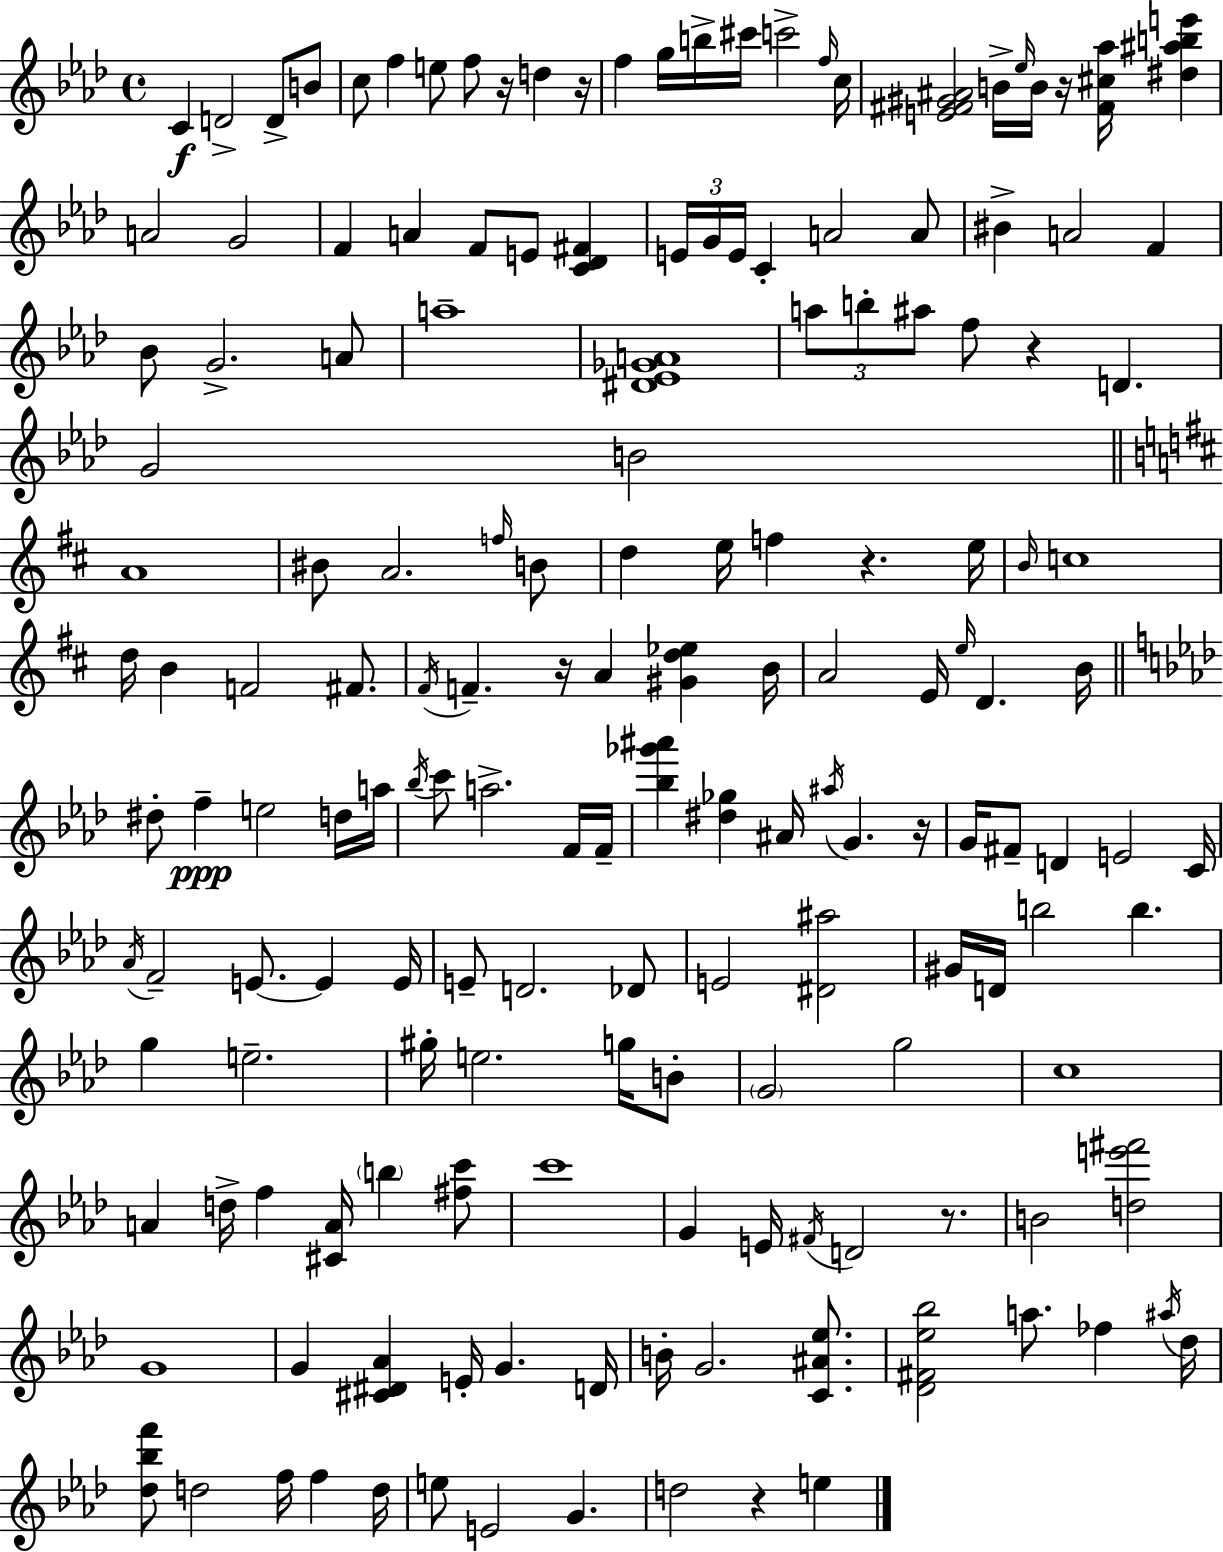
{
  \clef treble
  \time 4/4
  \defaultTimeSignature
  \key aes \major
  c'4\f d'2-> d'8-> b'8 | c''8 f''4 e''8 f''8 r16 d''4 r16 | f''4 g''16 b''16-> cis'''16 c'''2-> \grace { f''16 } c''16 | <e' fis' gis' ais'>2 b'16-> \grace { ees''16 } b'16 r16 <fis' cis'' aes''>16 <dis'' ais'' b'' e'''>4 | \break a'2 g'2 | f'4 a'4 f'8 e'8 <c' des' fis'>4 | \tuplet 3/2 { e'16 g'16 e'16 } c'4-. a'2 a'8 | bis'4-> a'2 f'4 | \break bes'8 g'2.-> a'8 | a''1-- | <dis' ees' ges' a'>1 | \tuplet 3/2 { a''8 b''8-. ais''8 } f''8 r4 d'4. | \break g'2 b'2 | \bar "||" \break \key b \minor a'1 | bis'8 a'2. \grace { f''16 } b'8 | d''4 e''16 f''4 r4. e''16 | \grace { b'16 } c''1 | \break d''16 b'4 f'2 fis'8. | \acciaccatura { fis'16 } f'4.-- r16 a'4 <gis' d'' ees''>4 b'16 | a'2 e'16 \grace { e''16 } d'4. b'16 | \bar "||" \break \key aes \major dis''8-. f''4--\ppp e''2 d''16 a''16 | \acciaccatura { bes''16 } c'''8 a''2.-> f'16 f'16-- | <bes'' ges''' ais'''>4 <dis'' ges''>4 ais'16 \acciaccatura { ais''16 } g'4. r16 | g'16 fis'8-- d'4 e'2 c'16 | \break \acciaccatura { aes'16 } f'2-- e'8.~ e'4 e'16 | e'8-- d'2. des'8 | e'2 <dis' ais''>2 | gis'16 d'16 b''2 b''4. | \break g''4 e''2.-- | gis''16-. e''2. g''16 b'8-. | \parenthesize g'2 g''2 | c''1 | \break a'4 d''16-> f''4 <cis' a'>16 \parenthesize b''4 <fis'' c'''>8 | c'''1 | g'4 e'16 \acciaccatura { fis'16 } d'2 r8. | b'2 <d'' e''' fis'''>2 | \break g'1 | g'4 <cis' dis' aes'>4 e'16-. g'4. d'16 | b'16-. g'2. <c' ais' ees''>8. | <des' fis' ees'' bes''>2 a''8. fes''4 \acciaccatura { ais''16 } des''16 | \break <des'' bes'' f'''>8 d''2 f''16 f''4 d''16 | e''8 e'2 g'4. | d''2 r4 e''4 | \bar "|."
}